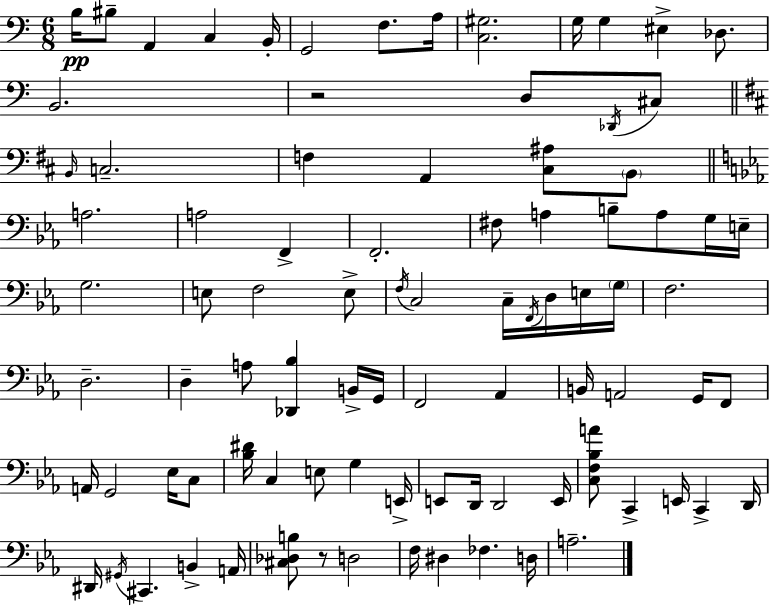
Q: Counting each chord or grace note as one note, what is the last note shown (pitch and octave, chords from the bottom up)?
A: A3